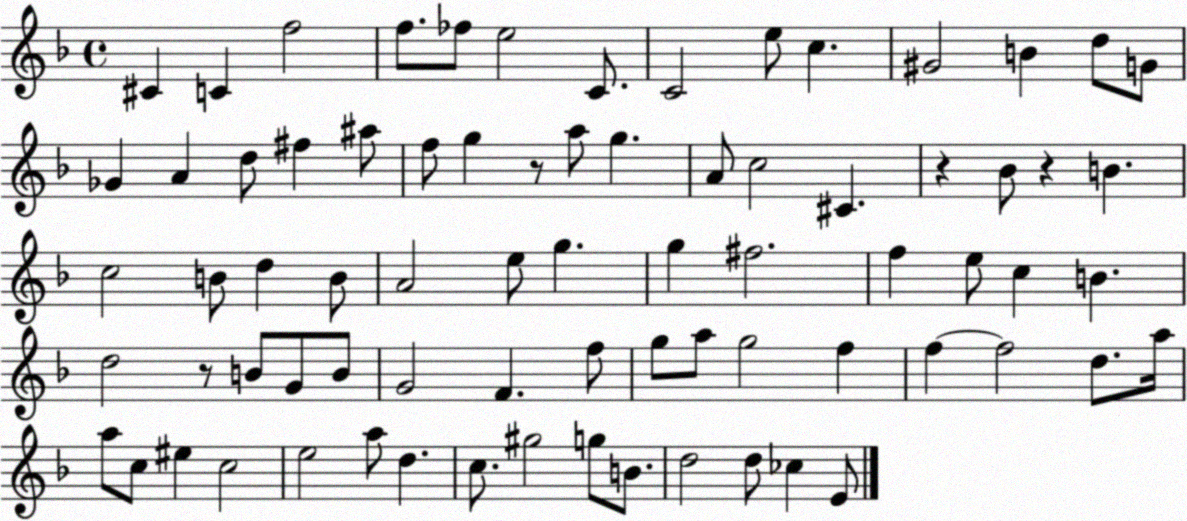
X:1
T:
M:C
L:1/8
K:F
^C2 =C2 f4 | f3/2 _f e4 C3/2 | C4 e c3 | ^G4 =B2 d =G |
_G2 A2 d ^f2 ^a | f g2 z a g3 | A c4 ^C3 | z2 B z2 =B3 |
c4 =B d2 =B | A4 e g3 | g2 ^f6 | f2 e c2 =B3 |
d4 z =B G =B | G4 F3 f | g a g4 f2 | f2- f4 d3/2 a/2 |
a c ^e2 c4 | e4 a d3 | c3/2 ^g4 =g =B3/2 | d4 d _c2 E |]